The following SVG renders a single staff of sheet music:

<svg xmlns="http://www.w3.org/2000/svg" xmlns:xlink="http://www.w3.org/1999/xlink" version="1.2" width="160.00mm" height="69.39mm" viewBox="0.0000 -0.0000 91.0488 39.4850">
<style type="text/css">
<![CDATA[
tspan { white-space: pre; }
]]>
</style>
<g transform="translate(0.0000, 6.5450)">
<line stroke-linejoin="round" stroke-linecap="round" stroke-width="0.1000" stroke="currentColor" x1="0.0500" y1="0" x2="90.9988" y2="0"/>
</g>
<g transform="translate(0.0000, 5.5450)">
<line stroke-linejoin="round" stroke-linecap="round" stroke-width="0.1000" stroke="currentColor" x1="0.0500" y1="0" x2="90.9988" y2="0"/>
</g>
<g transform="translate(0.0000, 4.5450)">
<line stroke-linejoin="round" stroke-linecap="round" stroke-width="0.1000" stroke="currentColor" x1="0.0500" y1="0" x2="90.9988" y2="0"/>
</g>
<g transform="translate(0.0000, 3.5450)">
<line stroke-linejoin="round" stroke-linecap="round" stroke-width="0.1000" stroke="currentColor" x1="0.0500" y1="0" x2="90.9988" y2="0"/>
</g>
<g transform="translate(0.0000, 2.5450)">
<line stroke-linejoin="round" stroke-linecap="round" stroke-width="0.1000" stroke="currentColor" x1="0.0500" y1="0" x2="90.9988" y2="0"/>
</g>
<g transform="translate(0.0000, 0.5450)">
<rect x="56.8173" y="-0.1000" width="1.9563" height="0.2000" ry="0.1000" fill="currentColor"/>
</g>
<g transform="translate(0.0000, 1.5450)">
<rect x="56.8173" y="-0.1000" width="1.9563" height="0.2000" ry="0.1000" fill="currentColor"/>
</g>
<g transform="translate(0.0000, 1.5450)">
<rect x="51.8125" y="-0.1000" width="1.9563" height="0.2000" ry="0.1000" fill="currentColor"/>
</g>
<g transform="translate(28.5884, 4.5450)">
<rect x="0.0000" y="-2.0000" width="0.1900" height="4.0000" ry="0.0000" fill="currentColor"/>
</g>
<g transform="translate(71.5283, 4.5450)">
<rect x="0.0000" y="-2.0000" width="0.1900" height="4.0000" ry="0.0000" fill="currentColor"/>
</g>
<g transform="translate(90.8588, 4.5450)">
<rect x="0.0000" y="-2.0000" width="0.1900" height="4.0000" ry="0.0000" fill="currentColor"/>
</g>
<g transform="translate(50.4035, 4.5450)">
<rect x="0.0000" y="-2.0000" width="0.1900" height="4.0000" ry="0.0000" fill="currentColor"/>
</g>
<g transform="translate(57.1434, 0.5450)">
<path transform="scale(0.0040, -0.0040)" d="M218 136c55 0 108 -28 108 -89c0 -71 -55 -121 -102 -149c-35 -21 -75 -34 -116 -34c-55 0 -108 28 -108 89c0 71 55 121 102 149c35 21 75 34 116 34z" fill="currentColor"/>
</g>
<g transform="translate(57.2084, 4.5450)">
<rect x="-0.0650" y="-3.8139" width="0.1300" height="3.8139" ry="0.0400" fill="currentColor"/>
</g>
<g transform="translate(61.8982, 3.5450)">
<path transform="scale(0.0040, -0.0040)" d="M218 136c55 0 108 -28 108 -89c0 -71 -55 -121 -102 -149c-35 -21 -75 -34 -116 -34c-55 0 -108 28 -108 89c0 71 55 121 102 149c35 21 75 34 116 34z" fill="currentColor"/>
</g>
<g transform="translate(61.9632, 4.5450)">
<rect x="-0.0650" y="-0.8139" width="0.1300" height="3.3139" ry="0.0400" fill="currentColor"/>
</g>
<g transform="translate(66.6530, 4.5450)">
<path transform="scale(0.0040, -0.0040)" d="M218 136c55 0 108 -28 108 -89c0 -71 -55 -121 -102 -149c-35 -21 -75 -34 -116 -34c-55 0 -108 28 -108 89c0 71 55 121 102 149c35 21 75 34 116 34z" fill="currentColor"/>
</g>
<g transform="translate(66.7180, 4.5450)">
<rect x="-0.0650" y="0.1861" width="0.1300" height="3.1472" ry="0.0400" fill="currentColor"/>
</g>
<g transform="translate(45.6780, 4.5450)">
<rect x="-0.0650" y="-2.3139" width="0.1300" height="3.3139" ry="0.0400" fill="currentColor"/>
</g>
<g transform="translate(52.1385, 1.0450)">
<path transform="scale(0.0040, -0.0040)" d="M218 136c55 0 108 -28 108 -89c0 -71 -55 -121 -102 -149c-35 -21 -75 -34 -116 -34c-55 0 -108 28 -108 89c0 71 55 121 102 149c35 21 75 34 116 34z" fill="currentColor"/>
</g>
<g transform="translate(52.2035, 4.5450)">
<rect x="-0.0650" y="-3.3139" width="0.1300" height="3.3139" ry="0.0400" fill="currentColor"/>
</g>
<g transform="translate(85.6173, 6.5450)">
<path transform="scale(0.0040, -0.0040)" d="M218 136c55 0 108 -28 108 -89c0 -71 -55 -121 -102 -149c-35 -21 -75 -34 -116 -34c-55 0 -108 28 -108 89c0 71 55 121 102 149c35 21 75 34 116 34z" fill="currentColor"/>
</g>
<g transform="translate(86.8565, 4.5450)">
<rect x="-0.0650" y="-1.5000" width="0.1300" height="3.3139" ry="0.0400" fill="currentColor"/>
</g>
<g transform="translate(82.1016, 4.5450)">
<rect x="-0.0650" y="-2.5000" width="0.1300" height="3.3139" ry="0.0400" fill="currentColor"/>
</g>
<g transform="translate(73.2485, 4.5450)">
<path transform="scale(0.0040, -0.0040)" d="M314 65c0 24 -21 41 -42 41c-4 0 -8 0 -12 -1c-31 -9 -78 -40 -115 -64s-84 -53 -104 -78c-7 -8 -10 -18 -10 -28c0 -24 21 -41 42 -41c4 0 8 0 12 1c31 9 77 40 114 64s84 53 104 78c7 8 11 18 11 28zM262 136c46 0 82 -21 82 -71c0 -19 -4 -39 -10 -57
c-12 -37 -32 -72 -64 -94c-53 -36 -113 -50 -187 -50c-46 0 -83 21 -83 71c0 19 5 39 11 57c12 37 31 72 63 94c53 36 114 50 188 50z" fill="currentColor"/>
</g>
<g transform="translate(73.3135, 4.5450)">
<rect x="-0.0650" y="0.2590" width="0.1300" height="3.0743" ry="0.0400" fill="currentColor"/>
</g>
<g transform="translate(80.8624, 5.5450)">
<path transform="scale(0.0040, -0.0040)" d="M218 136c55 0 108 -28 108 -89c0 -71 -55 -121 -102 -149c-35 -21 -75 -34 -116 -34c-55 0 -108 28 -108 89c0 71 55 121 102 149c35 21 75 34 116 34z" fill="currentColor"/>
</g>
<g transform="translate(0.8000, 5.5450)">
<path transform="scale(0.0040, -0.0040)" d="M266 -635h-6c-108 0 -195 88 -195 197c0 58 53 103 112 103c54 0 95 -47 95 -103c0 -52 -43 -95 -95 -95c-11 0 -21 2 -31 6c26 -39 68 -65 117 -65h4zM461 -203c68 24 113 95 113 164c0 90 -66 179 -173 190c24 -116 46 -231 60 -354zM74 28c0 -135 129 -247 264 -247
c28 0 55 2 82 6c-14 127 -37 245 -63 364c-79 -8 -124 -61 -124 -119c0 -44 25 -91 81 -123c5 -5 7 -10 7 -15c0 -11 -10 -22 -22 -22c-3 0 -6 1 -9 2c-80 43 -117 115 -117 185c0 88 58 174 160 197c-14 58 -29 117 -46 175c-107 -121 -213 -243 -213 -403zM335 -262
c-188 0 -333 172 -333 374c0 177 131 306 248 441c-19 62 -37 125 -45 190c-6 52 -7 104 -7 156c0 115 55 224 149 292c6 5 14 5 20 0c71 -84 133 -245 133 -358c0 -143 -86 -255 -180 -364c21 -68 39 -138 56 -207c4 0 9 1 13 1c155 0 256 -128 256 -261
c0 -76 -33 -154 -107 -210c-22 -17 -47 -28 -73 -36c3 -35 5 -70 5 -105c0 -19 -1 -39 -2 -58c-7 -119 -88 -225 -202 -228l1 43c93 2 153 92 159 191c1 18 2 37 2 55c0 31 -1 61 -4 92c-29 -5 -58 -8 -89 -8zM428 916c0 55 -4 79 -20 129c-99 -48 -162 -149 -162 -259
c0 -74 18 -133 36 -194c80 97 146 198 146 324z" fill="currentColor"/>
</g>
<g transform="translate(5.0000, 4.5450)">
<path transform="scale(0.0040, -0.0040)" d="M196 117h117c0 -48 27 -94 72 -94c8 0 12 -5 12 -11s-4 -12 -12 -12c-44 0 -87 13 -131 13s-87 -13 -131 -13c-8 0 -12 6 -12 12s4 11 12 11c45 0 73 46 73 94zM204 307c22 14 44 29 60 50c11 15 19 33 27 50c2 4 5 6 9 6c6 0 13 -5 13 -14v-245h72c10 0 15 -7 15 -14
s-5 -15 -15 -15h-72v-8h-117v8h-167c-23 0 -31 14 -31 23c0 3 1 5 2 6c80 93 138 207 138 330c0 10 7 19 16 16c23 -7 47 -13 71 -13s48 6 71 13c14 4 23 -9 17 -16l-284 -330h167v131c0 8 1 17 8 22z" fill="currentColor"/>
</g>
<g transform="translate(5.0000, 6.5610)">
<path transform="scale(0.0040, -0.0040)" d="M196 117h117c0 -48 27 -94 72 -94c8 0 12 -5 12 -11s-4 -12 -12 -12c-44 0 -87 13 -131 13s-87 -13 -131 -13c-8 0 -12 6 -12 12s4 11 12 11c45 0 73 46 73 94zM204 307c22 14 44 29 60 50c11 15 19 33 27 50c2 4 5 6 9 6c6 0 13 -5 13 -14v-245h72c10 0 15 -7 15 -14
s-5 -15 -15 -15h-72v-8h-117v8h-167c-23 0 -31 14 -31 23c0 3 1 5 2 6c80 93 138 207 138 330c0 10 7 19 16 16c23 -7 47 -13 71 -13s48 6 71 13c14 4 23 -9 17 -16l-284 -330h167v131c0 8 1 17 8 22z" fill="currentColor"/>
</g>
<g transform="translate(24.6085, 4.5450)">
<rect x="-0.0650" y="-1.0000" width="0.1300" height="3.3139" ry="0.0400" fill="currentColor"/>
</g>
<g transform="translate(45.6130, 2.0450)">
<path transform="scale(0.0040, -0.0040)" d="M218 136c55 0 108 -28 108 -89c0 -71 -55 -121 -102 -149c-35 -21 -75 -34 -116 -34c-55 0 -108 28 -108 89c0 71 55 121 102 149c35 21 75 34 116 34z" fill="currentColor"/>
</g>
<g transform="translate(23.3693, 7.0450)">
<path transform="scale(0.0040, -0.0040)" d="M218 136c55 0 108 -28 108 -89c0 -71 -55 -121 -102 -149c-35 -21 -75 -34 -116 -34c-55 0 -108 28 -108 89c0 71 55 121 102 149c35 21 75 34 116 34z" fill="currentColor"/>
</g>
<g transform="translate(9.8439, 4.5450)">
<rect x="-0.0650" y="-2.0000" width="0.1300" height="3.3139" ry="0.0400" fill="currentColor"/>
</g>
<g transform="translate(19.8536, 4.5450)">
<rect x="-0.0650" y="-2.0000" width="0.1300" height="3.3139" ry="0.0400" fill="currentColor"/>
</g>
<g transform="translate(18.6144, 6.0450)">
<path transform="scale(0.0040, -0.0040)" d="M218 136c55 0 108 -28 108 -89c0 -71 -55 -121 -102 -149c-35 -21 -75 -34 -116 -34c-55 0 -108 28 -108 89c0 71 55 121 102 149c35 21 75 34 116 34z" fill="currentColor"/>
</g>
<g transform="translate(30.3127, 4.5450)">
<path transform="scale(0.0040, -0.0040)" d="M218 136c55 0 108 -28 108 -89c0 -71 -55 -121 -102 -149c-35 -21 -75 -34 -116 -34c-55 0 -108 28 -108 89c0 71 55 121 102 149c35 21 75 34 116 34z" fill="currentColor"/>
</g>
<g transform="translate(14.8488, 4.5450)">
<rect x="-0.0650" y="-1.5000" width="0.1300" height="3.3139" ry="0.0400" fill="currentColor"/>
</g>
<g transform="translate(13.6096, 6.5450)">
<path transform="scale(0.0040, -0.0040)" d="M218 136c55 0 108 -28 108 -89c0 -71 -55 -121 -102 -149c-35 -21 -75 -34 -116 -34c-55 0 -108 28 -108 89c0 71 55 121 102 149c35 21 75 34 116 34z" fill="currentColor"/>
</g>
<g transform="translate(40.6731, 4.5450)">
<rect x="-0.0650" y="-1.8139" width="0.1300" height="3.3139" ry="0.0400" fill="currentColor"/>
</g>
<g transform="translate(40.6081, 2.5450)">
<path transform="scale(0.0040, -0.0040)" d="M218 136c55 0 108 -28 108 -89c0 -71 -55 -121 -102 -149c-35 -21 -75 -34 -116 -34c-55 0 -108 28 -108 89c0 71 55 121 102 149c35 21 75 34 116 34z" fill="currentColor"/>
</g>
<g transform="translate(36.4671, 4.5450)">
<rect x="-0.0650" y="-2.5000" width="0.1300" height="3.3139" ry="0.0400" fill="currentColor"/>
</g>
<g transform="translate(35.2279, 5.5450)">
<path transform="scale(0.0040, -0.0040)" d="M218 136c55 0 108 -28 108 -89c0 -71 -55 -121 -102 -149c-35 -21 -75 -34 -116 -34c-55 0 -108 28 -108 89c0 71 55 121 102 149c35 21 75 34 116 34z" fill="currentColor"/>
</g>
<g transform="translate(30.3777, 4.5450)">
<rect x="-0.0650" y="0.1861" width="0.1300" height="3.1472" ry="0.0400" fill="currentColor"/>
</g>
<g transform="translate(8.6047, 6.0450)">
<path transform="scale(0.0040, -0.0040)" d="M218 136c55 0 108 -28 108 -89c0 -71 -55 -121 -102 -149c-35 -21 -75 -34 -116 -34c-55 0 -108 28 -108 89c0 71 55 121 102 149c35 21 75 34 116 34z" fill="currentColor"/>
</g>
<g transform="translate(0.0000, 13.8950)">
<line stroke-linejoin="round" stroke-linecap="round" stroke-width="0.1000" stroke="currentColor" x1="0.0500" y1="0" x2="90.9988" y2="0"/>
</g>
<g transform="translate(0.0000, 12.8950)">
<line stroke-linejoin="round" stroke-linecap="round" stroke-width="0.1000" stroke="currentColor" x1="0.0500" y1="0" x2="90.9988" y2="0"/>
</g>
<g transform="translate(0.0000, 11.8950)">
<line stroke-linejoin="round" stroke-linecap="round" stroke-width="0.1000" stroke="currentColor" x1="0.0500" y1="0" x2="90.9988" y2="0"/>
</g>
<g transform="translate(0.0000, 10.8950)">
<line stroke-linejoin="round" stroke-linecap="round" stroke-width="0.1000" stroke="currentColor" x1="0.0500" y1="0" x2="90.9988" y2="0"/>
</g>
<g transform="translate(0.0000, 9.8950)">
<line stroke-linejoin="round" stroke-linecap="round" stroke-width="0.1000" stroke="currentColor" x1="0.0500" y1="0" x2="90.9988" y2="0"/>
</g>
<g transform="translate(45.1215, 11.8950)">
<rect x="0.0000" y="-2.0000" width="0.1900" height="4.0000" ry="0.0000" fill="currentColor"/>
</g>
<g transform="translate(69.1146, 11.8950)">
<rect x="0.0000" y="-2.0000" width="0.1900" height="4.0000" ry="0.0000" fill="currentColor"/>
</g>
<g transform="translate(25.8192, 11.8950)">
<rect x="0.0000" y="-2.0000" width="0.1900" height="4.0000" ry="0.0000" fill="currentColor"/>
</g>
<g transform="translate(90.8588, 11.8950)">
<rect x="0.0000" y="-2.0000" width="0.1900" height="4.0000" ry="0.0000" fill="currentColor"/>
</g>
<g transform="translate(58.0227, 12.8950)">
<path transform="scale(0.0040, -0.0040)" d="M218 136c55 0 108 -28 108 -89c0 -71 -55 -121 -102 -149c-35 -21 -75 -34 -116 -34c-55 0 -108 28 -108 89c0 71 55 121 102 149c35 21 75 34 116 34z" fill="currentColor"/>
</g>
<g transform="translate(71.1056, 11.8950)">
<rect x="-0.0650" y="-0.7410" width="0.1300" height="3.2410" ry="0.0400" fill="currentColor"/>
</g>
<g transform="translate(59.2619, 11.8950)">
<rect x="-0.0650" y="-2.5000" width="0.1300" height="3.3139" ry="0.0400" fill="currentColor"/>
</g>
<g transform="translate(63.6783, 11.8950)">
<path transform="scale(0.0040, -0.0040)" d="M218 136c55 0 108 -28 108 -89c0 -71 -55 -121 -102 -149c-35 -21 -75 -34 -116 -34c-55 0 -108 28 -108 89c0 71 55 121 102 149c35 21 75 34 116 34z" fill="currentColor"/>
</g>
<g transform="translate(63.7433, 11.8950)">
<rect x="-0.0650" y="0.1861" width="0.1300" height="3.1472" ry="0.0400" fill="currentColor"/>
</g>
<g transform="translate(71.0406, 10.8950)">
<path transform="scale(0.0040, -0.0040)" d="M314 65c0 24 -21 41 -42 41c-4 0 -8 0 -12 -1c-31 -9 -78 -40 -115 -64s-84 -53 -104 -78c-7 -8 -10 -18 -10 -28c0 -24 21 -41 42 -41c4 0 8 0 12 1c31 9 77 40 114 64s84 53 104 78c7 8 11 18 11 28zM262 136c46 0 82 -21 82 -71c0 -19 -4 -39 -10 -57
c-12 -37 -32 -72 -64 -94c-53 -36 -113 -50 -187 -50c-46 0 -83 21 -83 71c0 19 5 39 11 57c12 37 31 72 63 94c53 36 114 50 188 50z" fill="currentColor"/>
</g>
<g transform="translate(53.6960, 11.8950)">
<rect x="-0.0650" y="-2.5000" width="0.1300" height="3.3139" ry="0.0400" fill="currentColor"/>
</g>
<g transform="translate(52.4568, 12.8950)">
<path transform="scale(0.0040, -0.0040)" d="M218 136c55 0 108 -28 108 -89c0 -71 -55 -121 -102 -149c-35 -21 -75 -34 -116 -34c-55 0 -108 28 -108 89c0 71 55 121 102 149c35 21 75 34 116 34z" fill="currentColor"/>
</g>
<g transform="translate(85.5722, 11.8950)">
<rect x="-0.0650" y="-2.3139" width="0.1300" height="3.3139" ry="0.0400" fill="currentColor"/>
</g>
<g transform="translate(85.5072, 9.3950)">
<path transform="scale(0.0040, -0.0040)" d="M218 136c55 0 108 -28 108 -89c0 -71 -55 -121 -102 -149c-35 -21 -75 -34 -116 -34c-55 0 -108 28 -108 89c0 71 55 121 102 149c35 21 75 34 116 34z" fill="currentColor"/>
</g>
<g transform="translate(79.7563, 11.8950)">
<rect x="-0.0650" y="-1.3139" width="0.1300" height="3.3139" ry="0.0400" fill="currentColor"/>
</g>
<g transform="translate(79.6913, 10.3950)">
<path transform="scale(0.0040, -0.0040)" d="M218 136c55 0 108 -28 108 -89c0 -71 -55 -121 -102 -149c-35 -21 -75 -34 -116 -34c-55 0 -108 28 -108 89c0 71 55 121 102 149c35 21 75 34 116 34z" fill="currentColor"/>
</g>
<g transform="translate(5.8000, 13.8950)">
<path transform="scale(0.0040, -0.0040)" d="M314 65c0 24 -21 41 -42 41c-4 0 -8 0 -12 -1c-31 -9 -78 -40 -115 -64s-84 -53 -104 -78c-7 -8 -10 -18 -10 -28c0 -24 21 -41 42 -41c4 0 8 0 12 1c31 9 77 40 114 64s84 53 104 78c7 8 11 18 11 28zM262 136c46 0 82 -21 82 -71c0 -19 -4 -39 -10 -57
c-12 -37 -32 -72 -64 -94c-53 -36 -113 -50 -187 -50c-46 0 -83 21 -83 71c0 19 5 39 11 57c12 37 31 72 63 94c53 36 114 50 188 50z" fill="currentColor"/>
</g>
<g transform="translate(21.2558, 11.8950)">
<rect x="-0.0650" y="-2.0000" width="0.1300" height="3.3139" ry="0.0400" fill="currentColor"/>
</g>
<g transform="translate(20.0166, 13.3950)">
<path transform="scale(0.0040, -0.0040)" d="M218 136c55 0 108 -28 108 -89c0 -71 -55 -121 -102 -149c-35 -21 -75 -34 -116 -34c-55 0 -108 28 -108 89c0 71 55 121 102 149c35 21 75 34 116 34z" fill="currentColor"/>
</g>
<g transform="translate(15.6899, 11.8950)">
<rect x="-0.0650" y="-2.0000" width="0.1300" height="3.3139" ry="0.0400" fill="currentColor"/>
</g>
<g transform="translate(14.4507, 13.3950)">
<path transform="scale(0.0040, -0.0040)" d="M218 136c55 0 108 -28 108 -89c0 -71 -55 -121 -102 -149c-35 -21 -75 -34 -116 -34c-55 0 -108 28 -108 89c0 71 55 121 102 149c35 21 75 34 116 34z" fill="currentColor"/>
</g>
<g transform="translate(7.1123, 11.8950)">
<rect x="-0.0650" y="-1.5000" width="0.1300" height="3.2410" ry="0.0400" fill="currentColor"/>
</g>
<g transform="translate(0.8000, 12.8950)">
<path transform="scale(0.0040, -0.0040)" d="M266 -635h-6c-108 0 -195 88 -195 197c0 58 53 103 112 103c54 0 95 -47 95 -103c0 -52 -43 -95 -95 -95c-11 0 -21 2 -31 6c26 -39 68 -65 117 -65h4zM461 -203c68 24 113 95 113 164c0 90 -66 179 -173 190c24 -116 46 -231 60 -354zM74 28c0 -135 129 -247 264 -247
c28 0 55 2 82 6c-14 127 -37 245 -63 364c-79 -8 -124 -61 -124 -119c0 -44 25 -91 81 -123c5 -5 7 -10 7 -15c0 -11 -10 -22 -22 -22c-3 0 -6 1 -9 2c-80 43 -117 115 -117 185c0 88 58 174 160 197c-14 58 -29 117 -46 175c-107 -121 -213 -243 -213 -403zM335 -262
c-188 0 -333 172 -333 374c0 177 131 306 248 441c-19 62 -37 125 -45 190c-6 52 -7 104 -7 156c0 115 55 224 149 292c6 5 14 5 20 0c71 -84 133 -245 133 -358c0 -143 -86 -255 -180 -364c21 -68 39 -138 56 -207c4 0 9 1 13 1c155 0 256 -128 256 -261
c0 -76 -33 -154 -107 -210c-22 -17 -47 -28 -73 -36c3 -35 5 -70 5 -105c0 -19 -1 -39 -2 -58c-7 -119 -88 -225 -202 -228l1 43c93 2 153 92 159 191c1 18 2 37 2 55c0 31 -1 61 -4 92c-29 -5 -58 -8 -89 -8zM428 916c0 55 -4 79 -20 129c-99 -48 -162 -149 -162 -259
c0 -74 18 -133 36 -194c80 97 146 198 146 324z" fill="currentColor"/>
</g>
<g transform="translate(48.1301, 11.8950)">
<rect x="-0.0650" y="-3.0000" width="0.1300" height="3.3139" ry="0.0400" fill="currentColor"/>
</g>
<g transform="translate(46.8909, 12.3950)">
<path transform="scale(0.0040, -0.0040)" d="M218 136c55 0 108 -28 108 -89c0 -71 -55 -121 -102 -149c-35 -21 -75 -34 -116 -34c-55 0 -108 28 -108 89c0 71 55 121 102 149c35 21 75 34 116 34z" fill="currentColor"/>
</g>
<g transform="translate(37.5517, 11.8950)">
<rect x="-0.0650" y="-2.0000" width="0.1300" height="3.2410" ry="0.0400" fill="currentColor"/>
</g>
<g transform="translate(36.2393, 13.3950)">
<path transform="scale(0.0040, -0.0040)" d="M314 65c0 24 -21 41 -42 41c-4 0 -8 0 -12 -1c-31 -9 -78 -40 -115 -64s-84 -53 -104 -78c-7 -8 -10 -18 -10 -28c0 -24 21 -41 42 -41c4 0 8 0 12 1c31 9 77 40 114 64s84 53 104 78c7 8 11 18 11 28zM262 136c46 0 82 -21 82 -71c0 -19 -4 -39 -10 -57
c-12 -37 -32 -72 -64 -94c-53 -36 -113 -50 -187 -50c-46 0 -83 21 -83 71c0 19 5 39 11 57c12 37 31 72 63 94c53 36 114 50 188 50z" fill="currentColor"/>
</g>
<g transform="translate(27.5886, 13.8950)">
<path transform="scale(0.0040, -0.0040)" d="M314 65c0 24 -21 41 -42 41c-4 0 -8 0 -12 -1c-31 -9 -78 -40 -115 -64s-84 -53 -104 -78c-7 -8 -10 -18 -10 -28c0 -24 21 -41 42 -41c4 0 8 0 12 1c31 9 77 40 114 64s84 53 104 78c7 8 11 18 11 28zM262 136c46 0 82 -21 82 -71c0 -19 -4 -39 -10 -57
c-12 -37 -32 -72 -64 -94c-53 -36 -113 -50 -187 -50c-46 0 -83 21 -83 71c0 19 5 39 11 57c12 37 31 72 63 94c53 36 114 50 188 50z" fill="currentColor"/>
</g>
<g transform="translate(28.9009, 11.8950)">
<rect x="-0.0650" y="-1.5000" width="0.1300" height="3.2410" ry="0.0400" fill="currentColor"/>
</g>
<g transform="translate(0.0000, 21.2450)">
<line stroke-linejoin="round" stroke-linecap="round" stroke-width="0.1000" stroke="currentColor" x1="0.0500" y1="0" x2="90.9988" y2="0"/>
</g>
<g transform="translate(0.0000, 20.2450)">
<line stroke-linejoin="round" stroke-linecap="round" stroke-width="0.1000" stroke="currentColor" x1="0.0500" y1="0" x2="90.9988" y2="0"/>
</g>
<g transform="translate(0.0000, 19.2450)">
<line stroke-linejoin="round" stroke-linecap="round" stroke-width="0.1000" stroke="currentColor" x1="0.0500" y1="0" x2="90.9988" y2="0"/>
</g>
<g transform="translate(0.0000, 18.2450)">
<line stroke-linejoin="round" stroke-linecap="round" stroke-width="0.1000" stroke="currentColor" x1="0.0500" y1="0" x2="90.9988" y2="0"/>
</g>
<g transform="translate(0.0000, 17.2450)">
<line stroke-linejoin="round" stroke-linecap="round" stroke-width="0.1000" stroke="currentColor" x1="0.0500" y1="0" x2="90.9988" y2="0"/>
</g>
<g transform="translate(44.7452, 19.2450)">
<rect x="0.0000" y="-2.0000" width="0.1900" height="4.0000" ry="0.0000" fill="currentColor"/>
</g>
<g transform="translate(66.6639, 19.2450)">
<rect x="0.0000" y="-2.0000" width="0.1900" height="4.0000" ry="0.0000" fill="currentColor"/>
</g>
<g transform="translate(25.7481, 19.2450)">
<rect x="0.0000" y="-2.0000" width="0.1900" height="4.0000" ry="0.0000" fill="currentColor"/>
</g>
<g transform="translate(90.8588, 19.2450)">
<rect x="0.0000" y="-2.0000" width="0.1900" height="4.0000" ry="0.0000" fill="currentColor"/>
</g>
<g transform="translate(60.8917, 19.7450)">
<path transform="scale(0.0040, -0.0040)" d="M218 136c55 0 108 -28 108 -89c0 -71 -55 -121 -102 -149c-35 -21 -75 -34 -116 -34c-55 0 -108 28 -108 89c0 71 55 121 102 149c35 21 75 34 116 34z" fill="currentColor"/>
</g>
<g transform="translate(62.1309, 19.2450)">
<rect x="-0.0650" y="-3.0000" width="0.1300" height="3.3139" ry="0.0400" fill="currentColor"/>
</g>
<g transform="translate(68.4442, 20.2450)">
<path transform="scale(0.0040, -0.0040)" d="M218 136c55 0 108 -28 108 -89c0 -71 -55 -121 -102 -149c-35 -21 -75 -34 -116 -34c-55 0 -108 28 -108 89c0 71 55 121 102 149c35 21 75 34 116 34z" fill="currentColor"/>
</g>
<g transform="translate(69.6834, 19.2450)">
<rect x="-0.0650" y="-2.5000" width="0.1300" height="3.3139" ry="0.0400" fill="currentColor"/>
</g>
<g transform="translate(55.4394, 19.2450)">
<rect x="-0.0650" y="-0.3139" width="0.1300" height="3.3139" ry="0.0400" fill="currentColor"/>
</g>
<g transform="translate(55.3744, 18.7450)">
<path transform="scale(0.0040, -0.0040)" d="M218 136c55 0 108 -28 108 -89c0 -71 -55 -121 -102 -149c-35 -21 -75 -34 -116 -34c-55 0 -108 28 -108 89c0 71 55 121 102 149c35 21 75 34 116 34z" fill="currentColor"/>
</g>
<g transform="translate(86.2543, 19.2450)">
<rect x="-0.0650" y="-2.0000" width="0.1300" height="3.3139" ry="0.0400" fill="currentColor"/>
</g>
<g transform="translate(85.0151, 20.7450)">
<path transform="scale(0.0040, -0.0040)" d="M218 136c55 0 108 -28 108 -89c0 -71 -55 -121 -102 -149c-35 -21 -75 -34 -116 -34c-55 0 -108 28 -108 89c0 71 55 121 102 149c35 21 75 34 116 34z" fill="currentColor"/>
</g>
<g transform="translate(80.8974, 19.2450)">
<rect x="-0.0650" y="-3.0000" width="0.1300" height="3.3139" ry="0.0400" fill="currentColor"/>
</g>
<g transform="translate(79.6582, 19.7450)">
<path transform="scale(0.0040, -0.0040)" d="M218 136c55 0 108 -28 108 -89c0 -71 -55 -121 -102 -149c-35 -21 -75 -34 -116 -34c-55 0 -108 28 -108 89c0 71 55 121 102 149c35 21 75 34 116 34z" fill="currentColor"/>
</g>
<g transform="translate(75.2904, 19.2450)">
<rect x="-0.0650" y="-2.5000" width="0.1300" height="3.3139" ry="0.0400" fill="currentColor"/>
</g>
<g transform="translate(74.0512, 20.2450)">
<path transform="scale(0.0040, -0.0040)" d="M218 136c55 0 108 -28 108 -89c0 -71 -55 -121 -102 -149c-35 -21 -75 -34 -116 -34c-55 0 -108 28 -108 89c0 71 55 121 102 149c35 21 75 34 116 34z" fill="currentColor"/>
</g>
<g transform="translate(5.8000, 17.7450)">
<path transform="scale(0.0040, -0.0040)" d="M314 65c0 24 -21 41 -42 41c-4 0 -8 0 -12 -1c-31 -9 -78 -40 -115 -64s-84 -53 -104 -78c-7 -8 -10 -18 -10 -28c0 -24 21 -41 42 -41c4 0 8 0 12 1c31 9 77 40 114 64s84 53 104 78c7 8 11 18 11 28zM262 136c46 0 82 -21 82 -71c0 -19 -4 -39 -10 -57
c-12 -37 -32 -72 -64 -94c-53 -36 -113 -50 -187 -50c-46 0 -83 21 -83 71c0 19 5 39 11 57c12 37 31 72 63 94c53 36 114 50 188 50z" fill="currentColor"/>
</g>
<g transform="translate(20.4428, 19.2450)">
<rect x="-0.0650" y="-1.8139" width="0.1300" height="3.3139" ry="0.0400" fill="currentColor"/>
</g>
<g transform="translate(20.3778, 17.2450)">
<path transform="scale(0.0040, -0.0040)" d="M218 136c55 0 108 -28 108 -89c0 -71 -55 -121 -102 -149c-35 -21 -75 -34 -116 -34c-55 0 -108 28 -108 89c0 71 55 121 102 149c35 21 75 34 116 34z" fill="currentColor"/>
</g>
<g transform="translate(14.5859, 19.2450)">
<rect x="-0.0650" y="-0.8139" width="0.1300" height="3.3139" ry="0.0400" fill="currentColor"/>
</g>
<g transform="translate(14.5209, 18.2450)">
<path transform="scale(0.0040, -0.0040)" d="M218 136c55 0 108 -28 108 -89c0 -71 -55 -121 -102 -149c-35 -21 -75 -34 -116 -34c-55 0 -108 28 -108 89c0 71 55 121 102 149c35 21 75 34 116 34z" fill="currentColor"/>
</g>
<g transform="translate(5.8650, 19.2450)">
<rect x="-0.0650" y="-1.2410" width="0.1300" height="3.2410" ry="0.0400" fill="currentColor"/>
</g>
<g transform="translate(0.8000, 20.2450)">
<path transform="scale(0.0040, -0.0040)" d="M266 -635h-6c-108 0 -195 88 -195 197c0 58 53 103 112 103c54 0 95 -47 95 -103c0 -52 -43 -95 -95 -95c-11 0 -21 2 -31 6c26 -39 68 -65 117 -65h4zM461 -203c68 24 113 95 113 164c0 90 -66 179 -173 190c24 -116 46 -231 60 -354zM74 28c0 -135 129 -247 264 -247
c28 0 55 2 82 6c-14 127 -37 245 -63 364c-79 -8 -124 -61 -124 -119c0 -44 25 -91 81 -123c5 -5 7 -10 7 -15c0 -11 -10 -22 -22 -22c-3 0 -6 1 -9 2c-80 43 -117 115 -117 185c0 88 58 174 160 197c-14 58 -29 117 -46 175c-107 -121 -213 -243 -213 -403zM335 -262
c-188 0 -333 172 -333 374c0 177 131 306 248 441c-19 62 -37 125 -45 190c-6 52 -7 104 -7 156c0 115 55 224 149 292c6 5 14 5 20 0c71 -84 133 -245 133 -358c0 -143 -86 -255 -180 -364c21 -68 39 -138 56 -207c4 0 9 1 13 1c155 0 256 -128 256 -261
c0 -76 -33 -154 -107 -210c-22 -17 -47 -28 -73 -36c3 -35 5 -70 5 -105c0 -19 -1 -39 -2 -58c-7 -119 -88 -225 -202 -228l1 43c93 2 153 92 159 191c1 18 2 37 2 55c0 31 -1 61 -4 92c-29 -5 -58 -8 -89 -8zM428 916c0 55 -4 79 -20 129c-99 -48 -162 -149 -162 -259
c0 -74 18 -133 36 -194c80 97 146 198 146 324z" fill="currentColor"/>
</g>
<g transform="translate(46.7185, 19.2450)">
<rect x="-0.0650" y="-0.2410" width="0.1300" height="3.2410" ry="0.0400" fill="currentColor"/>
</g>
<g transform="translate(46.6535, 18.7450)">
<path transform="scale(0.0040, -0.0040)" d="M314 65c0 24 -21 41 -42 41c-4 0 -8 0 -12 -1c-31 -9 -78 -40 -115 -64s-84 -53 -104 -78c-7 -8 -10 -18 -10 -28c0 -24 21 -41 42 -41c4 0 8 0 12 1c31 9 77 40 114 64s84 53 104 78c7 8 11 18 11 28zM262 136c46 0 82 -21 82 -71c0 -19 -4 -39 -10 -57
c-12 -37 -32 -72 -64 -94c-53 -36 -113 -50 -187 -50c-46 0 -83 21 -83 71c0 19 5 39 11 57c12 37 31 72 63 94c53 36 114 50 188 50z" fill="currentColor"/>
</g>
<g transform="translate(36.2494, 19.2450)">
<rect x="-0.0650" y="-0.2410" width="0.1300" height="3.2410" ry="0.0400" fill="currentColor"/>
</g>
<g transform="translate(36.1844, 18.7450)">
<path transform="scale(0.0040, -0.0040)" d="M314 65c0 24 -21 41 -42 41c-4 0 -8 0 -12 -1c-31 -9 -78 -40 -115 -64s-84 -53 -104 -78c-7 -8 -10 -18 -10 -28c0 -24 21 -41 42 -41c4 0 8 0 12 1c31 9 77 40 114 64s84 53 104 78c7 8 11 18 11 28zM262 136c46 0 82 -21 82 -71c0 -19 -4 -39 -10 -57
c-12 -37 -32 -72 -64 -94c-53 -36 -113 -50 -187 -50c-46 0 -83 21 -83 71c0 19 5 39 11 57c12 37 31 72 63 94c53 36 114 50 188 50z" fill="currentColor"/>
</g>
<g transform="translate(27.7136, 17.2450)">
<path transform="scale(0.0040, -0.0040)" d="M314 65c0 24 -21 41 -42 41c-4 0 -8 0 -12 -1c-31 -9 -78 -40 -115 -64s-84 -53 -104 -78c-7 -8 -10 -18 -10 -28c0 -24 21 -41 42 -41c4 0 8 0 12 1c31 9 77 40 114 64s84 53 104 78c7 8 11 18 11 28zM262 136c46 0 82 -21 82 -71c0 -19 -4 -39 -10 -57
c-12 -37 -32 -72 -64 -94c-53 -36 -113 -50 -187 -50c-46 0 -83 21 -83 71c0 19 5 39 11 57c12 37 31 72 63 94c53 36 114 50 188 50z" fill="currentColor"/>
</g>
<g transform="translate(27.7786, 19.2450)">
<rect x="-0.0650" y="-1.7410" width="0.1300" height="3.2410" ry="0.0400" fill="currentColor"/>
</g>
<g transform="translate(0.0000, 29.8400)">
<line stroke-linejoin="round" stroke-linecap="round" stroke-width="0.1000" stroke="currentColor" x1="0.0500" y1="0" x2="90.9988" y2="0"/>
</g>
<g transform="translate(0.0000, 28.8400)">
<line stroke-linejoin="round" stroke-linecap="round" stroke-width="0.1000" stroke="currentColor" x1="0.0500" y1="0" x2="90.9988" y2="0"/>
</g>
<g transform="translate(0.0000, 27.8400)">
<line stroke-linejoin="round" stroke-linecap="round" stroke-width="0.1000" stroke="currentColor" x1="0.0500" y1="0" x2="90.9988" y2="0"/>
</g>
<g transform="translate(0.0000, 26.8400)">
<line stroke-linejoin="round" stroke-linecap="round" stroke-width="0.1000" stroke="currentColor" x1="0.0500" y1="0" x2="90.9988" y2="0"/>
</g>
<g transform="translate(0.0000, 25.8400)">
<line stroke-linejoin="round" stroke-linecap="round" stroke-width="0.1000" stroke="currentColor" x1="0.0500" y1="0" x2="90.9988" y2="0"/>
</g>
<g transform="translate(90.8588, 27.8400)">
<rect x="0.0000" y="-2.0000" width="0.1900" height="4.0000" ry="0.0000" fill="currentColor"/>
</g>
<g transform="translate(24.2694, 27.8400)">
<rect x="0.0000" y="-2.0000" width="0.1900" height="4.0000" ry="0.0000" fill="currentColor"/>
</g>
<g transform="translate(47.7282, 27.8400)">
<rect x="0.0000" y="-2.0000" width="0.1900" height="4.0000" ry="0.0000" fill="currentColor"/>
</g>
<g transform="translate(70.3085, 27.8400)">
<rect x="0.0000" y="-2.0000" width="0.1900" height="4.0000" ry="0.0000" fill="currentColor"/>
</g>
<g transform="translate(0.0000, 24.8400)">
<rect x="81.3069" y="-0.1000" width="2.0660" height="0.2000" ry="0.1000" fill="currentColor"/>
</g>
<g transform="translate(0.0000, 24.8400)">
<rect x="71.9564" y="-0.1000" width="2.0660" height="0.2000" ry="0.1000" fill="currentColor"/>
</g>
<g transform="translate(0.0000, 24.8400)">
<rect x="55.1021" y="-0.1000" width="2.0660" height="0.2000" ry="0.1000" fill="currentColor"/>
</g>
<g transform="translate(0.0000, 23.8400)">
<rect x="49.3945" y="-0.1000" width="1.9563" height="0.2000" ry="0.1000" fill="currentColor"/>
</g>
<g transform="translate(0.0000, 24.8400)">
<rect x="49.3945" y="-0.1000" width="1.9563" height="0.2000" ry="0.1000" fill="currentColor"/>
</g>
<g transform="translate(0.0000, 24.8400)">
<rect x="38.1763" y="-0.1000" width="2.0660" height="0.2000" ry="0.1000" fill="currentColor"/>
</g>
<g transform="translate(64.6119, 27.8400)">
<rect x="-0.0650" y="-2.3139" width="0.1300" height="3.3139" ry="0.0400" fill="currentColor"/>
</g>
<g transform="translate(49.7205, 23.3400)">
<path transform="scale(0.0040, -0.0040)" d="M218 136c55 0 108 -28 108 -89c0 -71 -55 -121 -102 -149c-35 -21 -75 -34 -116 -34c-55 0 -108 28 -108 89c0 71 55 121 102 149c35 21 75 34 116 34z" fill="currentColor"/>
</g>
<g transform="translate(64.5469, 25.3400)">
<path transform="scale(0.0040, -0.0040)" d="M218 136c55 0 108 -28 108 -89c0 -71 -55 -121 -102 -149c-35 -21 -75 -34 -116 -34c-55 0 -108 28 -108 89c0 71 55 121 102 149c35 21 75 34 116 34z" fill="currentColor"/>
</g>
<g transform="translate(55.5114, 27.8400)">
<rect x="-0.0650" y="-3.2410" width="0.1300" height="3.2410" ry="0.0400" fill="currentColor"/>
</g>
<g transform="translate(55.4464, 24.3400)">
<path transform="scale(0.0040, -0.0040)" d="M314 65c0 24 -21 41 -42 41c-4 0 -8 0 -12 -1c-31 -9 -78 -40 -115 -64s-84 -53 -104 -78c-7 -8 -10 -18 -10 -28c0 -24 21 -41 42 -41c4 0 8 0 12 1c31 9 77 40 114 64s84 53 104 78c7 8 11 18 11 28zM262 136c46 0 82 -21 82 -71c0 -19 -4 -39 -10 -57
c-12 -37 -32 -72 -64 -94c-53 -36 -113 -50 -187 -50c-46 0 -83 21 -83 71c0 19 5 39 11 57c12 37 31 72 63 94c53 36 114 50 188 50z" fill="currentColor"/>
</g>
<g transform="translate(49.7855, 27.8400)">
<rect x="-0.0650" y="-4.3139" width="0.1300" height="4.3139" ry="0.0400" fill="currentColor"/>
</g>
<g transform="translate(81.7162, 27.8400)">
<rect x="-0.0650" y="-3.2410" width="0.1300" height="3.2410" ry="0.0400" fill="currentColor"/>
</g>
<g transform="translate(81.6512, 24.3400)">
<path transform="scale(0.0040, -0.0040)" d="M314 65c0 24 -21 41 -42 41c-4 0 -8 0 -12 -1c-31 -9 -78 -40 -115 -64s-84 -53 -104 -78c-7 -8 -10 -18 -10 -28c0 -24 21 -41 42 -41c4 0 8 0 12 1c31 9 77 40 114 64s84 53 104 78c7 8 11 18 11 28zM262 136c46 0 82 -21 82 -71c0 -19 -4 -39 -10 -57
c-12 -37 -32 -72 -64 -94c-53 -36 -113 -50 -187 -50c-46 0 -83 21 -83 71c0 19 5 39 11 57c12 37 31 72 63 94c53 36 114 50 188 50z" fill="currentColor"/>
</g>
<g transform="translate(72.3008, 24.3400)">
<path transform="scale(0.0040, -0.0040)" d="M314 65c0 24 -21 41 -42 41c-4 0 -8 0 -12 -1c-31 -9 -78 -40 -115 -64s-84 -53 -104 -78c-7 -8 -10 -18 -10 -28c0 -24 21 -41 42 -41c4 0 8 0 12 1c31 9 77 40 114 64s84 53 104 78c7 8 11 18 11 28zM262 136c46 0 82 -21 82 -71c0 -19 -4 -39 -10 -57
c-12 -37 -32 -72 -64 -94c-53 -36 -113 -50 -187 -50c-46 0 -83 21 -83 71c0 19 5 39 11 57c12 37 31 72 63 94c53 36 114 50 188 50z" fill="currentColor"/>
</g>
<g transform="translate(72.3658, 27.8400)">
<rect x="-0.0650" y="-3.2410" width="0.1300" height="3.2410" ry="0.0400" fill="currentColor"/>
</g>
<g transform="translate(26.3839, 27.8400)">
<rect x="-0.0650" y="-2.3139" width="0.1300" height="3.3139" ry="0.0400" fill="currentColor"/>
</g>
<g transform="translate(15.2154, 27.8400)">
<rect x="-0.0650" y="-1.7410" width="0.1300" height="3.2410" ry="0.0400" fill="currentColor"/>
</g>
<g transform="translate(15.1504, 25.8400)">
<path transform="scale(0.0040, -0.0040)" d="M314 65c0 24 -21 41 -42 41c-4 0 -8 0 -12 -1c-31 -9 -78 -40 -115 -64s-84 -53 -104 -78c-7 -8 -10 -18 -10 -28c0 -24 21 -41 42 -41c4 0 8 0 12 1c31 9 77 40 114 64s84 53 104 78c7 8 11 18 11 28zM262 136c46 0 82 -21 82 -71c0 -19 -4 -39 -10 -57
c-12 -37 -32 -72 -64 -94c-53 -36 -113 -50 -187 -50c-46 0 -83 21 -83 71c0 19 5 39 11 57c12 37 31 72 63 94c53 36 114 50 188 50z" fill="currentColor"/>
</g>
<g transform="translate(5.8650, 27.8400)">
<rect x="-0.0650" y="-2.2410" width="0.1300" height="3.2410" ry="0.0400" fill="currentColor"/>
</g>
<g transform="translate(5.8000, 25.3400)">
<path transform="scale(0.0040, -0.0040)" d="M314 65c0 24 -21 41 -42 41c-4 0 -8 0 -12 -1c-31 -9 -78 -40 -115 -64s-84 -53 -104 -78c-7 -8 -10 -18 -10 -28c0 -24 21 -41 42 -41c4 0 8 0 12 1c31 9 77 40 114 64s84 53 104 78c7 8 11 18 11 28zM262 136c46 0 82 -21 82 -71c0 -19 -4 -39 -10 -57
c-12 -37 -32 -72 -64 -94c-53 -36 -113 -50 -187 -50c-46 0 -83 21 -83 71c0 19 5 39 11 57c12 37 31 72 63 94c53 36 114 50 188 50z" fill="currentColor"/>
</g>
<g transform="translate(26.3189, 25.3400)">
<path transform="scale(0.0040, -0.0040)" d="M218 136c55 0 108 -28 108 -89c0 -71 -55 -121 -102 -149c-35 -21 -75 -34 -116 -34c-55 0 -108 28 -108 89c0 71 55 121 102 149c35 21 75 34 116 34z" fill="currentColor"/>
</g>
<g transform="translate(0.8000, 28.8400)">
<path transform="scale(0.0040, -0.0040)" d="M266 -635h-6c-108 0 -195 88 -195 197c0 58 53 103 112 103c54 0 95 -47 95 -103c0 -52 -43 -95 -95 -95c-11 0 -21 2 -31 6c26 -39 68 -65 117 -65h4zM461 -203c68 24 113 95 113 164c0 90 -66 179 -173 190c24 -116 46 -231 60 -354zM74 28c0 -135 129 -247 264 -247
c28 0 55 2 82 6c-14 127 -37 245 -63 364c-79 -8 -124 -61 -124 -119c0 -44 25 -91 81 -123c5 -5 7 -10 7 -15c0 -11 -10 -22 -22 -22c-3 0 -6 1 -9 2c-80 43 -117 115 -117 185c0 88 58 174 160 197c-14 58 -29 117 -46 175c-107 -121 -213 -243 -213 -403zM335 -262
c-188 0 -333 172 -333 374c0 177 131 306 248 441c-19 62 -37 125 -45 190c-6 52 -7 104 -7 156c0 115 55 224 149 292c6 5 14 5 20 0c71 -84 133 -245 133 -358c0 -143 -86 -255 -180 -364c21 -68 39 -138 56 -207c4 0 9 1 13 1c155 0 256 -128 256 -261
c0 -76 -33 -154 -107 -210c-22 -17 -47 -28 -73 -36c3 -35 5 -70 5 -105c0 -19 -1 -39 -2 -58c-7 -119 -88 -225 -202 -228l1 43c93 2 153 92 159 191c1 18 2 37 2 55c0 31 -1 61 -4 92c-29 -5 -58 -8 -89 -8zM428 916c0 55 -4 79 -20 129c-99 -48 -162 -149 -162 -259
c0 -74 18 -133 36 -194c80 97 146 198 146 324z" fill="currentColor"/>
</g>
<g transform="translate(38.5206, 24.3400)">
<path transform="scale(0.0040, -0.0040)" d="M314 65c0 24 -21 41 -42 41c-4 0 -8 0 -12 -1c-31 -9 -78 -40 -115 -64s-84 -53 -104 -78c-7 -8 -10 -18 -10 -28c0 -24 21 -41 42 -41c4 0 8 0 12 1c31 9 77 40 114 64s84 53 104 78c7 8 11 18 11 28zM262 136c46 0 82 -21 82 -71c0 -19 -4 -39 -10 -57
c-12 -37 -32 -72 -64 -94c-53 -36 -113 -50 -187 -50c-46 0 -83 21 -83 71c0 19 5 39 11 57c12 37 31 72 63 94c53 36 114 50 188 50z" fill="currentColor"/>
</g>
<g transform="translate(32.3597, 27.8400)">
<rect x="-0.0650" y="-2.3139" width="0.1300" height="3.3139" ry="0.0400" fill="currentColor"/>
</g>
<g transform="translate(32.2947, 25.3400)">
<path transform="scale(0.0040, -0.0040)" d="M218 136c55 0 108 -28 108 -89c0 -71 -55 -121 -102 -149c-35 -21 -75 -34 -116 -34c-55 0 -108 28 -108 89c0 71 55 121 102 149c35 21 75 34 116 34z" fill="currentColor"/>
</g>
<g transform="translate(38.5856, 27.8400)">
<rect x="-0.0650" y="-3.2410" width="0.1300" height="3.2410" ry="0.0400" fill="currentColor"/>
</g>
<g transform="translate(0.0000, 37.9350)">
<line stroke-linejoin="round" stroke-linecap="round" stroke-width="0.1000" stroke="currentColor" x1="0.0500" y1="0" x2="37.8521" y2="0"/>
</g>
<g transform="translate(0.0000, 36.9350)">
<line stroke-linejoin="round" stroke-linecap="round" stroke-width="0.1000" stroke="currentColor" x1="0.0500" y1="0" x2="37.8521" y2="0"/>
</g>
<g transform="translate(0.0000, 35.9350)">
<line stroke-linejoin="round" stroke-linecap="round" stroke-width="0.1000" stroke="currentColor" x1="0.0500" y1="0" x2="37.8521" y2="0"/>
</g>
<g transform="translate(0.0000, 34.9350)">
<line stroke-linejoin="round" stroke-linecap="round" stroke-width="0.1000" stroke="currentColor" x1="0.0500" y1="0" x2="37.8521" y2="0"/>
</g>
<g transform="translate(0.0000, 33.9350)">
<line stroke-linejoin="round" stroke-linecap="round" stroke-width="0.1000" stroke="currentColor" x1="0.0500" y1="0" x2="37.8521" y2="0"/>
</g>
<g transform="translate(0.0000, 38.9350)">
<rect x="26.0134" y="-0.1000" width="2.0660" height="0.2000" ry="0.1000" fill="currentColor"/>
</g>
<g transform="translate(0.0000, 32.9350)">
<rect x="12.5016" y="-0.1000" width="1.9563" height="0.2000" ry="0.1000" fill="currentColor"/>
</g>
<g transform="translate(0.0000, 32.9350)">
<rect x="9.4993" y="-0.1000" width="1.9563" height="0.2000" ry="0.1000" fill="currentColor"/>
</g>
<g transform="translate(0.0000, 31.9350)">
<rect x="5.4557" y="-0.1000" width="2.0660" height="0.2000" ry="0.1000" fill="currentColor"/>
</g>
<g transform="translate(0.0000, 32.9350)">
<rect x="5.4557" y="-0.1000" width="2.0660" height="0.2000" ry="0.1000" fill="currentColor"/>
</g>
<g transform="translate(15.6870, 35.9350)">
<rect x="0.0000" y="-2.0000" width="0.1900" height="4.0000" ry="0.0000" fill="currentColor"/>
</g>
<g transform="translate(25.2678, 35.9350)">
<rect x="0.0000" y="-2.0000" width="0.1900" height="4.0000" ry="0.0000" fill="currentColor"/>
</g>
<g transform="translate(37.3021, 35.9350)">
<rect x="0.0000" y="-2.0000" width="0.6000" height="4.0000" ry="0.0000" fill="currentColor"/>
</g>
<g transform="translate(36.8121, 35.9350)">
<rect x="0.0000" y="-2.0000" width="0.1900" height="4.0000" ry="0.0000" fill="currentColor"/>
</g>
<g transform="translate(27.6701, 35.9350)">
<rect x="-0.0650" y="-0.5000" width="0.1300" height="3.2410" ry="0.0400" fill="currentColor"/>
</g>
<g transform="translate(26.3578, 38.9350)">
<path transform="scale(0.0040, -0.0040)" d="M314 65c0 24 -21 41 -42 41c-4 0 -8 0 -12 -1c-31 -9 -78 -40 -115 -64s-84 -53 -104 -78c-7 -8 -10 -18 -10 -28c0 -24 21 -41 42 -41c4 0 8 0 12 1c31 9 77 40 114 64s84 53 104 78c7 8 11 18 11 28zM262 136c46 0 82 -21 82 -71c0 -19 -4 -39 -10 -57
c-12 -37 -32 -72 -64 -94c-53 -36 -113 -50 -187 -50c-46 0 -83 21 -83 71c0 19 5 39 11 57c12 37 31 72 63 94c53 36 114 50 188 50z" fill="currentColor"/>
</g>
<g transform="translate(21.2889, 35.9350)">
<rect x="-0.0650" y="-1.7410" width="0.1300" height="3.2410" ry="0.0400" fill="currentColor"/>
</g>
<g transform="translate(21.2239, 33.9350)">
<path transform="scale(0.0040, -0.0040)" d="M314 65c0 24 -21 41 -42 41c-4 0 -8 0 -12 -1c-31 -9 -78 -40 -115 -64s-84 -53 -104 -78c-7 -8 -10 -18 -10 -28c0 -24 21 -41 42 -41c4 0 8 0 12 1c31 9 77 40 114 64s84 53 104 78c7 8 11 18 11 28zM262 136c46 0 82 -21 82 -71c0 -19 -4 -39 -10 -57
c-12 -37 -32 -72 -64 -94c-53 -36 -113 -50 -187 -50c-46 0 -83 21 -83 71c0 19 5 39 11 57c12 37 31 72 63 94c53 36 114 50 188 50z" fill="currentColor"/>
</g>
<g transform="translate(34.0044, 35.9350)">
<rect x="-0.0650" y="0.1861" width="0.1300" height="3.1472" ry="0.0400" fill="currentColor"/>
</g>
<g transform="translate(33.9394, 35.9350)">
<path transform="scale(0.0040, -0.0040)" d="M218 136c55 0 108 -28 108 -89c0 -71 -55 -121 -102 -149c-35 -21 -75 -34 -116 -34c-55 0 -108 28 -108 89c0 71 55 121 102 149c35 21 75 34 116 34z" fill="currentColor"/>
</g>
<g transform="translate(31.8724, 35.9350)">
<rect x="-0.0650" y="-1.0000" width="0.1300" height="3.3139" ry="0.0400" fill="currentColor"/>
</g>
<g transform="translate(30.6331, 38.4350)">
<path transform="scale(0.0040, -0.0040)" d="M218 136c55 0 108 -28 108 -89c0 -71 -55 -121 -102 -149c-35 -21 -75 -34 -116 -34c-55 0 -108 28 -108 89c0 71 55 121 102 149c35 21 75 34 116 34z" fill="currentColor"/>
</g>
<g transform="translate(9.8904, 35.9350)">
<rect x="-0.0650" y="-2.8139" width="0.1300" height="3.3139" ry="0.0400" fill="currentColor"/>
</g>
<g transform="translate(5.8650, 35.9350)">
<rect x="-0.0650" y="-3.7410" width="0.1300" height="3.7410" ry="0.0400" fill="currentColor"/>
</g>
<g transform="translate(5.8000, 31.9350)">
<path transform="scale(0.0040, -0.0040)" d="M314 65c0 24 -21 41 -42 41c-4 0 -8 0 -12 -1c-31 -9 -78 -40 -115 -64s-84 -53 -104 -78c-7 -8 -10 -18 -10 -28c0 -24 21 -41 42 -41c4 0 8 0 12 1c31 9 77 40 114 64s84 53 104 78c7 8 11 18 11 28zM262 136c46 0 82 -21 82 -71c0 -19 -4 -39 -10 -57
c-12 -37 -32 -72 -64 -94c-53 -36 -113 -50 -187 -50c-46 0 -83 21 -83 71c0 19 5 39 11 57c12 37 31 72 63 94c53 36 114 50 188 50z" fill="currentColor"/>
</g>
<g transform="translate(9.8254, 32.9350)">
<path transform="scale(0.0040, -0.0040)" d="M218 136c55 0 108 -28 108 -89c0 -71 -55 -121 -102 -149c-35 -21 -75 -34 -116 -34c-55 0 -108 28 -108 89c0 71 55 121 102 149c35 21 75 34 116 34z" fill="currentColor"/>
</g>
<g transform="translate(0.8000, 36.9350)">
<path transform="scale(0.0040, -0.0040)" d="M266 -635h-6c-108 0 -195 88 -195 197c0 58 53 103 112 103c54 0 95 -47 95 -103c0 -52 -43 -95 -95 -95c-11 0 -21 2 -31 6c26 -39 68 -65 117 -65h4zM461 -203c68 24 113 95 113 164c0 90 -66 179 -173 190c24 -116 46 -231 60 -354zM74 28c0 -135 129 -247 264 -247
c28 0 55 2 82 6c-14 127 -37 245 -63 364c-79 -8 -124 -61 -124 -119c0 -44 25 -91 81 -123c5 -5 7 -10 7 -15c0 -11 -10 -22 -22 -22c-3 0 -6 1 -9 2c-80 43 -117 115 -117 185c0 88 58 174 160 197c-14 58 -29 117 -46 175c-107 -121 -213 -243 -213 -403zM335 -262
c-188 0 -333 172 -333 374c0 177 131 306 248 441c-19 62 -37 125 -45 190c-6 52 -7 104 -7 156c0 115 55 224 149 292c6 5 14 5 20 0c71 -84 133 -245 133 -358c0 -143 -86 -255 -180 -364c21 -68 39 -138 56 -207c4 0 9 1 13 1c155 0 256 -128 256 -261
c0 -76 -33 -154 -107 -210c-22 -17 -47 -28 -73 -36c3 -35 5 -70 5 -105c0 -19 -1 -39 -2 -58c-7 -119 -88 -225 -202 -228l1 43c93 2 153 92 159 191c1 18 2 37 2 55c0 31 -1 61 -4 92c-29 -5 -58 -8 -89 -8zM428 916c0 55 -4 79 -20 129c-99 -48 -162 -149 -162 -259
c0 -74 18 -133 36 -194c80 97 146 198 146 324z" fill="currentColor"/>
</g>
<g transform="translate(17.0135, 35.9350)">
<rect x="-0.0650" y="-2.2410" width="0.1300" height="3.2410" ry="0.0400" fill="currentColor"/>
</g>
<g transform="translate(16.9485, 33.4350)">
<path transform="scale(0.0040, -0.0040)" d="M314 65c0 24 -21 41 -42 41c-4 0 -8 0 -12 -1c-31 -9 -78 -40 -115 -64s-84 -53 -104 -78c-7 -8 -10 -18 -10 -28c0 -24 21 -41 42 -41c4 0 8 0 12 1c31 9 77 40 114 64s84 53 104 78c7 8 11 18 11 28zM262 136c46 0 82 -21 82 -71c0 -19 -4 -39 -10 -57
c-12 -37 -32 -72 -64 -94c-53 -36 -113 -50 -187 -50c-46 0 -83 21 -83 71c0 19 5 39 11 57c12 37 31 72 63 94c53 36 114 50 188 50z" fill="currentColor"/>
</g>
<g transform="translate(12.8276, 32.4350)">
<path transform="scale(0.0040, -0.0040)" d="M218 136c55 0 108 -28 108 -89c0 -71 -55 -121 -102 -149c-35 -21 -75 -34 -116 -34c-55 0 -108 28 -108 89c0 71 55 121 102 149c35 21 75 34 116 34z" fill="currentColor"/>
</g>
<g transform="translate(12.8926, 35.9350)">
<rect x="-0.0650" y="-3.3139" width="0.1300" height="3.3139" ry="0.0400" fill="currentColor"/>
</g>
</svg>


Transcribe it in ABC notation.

X:1
T:
M:4/4
L:1/8
K:C
F2 E2 F2 D2 | B2 G2 f2 g2 | b2 c'2 d2 B2 | B4 G2 E2 |
E4 F2 F2 | E4 F4 | A2 G2 G2 B2 | d4 e2 g2 |
e4 d2 f2 | f4 c4 | c4 c2 A2 | G2 G2 A2 F2 |
g4 f4 | g2 g2 b4 | d'2 b4 g2 | b4 b4 |
c'4 a2 b2 | g4 f4 | C4 D2 B2 |]